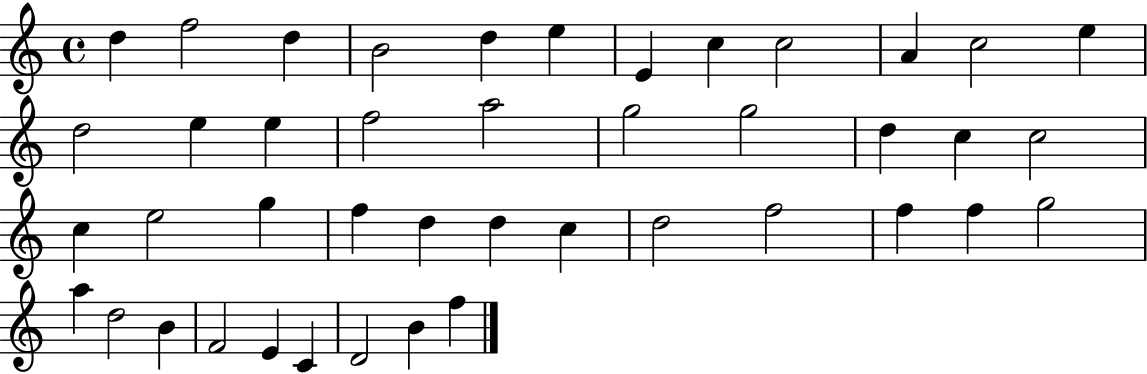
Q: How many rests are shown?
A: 0